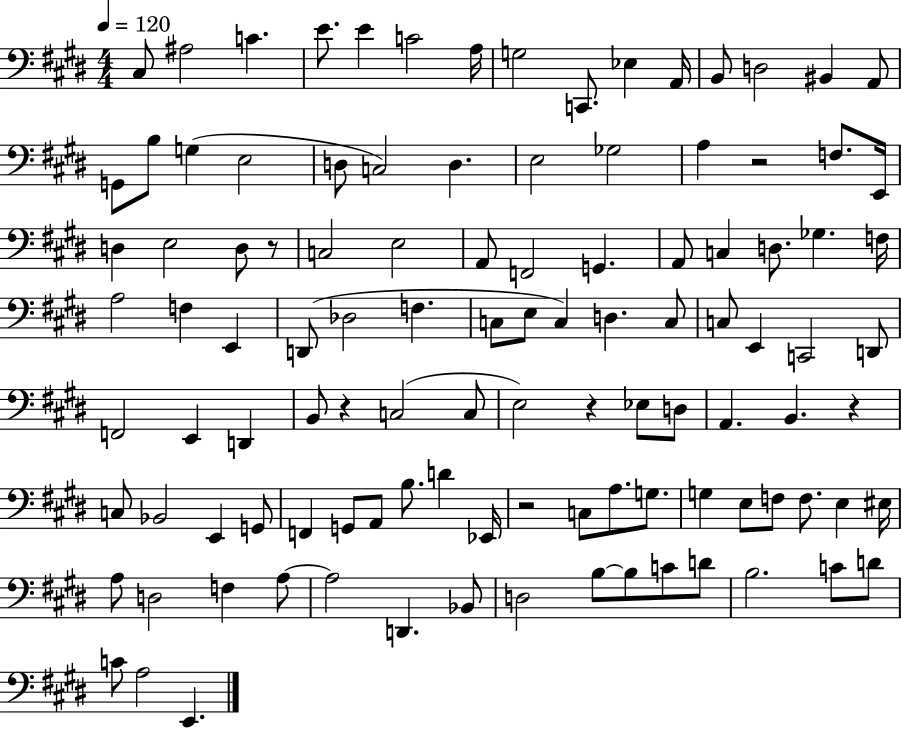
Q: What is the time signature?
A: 4/4